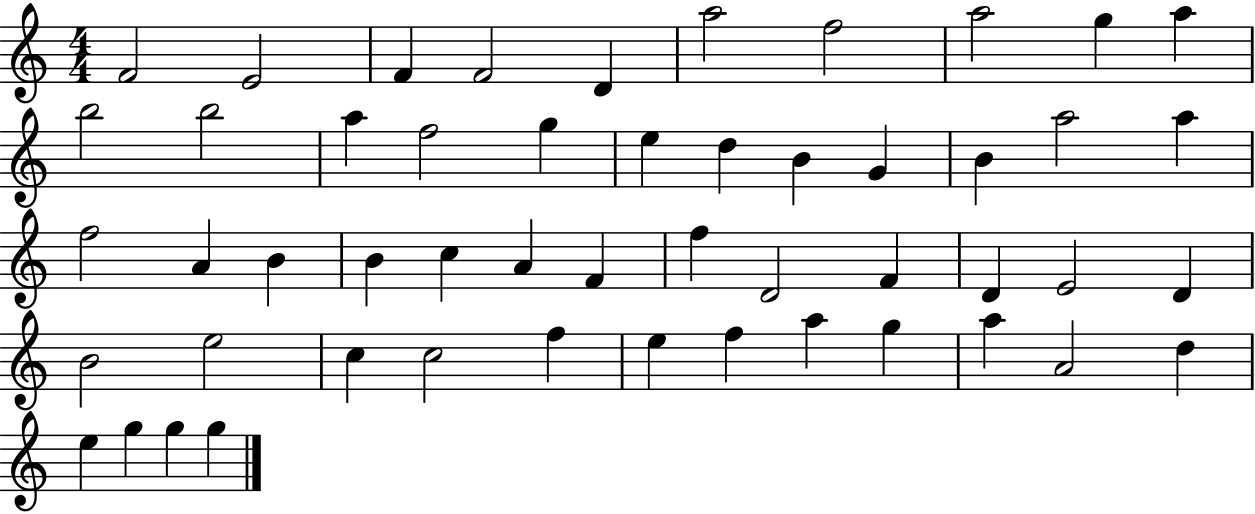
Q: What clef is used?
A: treble